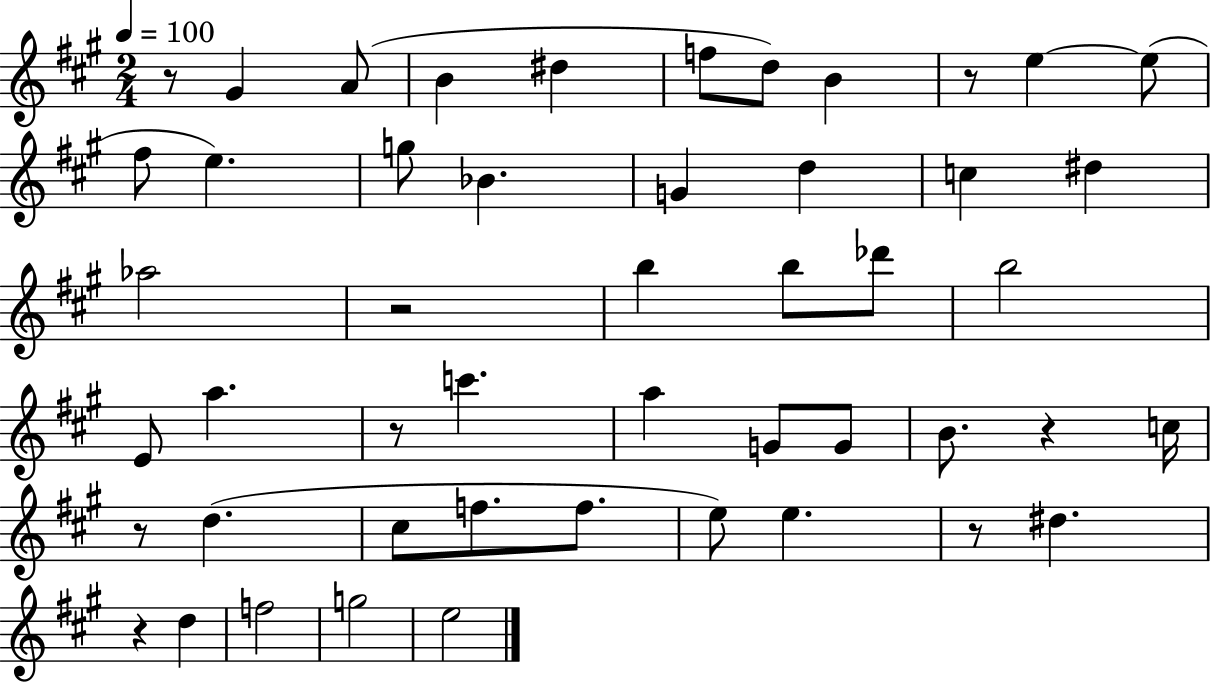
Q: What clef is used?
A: treble